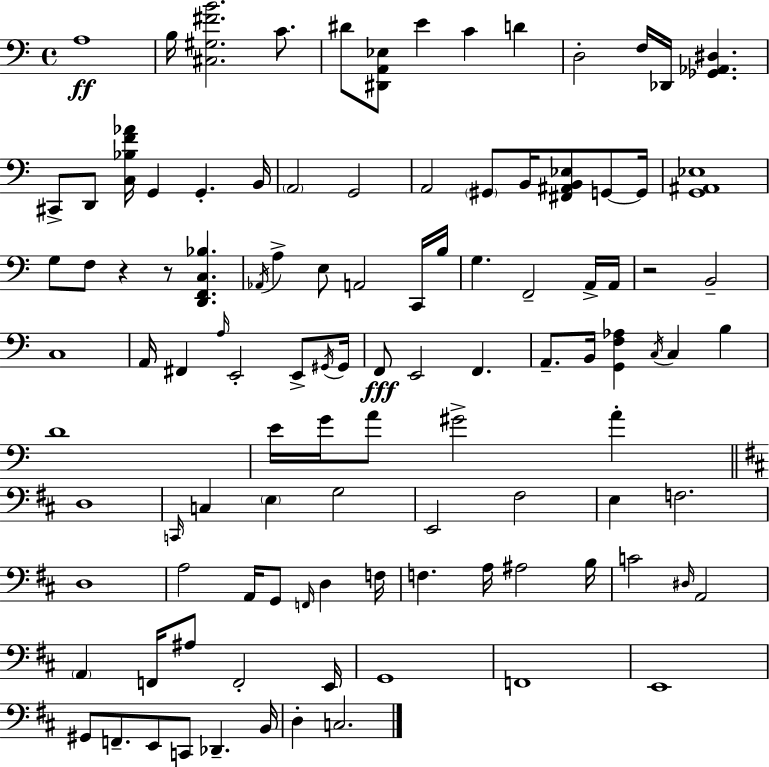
A3/w B3/s [C#3,G#3,F#4,B4]/h. C4/e. D#4/e [D#2,A2,Eb3]/e E4/q C4/q D4/q D3/h F3/s Db2/s [Gb2,Ab2,D#3]/q. C#2/e D2/e [C3,Bb3,F4,Ab4]/s G2/q G2/q. B2/s A2/h G2/h A2/h G#2/e B2/s [F#2,A#2,B2,Eb3]/e G2/e G2/s [G2,A#2,Eb3]/w G3/e F3/e R/q R/e [D2,F2,C3,Bb3]/q. {Ab2/s} A3/q E3/e A2/h C2/s B3/s G3/q. F2/h A2/s A2/s R/h B2/h C3/w A2/s F#2/q {A3/s} E2/h E2/e {G#2/s} G#2/s F2/e E2/h F2/q. A2/e. B2/s [G2,F3,Ab3]/q {C3/s} C3/q B3/q D4/w E4/s G4/s A4/e G#4/h A4/q D3/w {C2/s} C3/q E3/q G3/h E2/h F#3/h E3/q F3/h. D3/w A3/h A2/s G2/e {F2/s} D3/q F3/s F3/q. A3/s A#3/h B3/s C4/h {D#3/s} A2/h A2/q F2/s A#3/e F2/h E2/s G2/w F2/w E2/w G#2/e F2/e. E2/e C2/e Db2/q. B2/s D3/q C3/h.